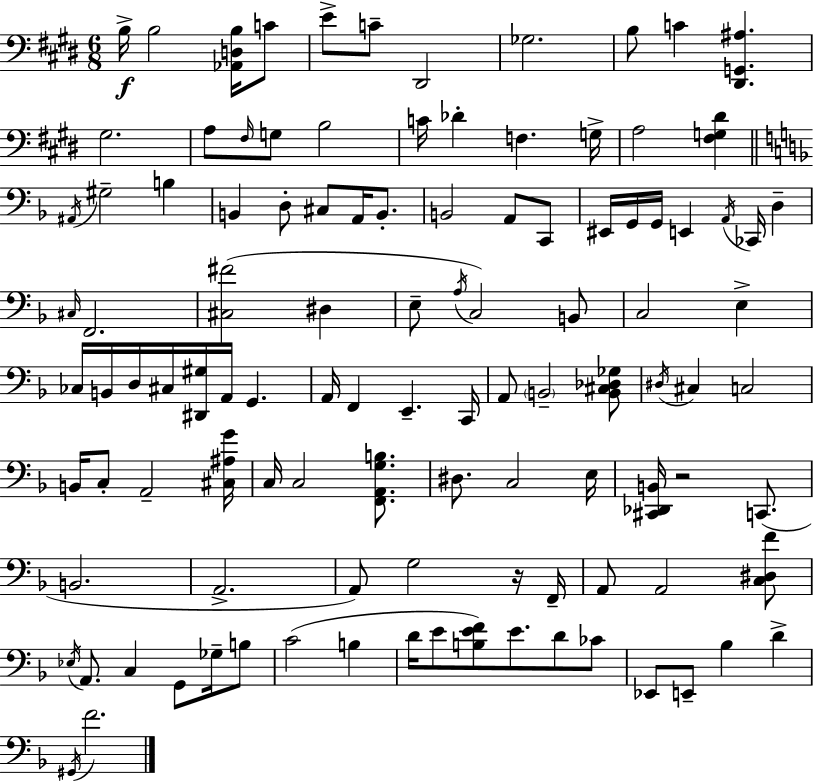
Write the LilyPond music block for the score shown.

{
  \clef bass
  \numericTimeSignature
  \time 6/8
  \key e \major
  b16->\f b2 <aes, d b>16 c'8 | e'8-> c'8-- dis,2 | ges2. | b8 c'4 <dis, g, ais>4. | \break gis2. | a8 \grace { fis16 } g8 b2 | c'16 des'4-. f4. g16-> | a2 <fis g dis'>4 | \break \bar "||" \break \key f \major \acciaccatura { ais,16 } gis2-- b4 | b,4 d8-. cis8 a,16 b,8.-. | b,2 a,8 c,8 | eis,16 g,16 g,16 e,4 \acciaccatura { a,16 } ces,16 d4-- | \break \grace { cis16 } f,2. | <cis fis'>2( dis4 | e8-- \acciaccatura { a16 }) c2 b,8 | c2 e4-> | \break ces16 b,16 d16 cis16 <dis, gis>16 a,16 g,4. | a,16 f,4 e,4.-- c,16 | a,8 \parenthesize b,2-- <b, cis des ges>8 | \acciaccatura { dis16 } cis4 c2 | \break b,16 c8-. a,2-- <cis ais g'>16 | c16 c2 <f, a, g b>8. | dis8. c2 e16 | <cis, des, b,>16 r2 c,8.( | \break b,2. | a,2.-> | a,8) g2 r16 f,16-- | a,8 a,2 <c dis f'>8 | \break \acciaccatura { ees16 } a,8. c4 g,8 ges16-- b8 | c'2( b4 | d'16 e'8 <b e' f'>8) e'8. d'8 ces'8 | ees,8 e,8-- bes4 d'4-> | \break \acciaccatura { gis,16 } f'2. | \bar "|."
}